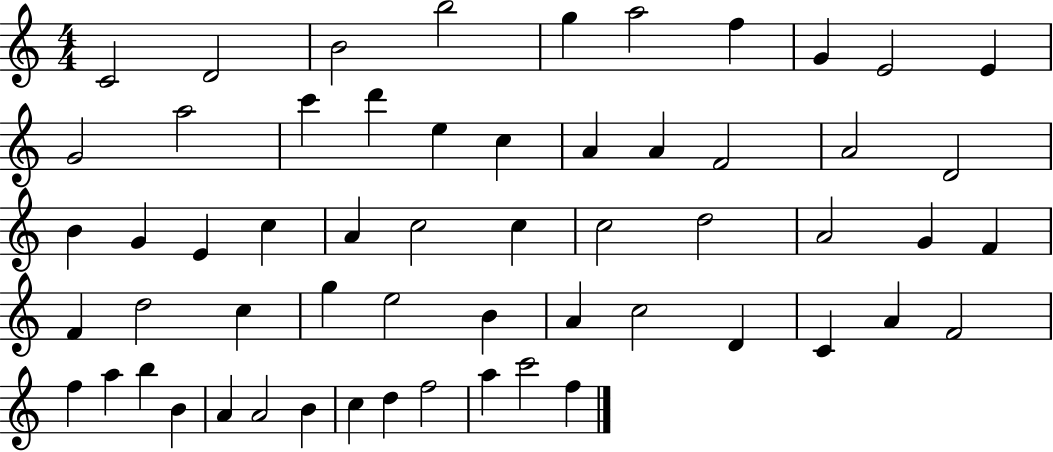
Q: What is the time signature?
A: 4/4